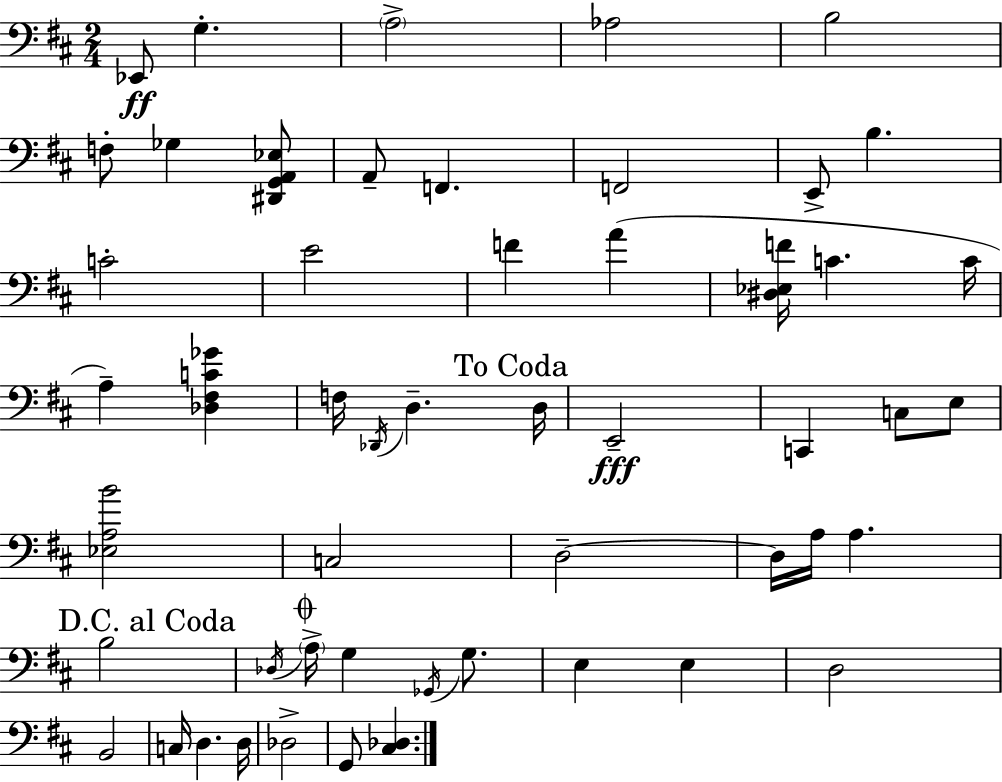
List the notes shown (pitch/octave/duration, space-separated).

Eb2/e G3/q. A3/h Ab3/h B3/h F3/e Gb3/q [D#2,G2,A2,Eb3]/e A2/e F2/q. F2/h E2/e B3/q. C4/h E4/h F4/q A4/q [D#3,Eb3,F4]/s C4/q. C4/s A3/q [Db3,F#3,C4,Gb4]/q F3/s {Db2/s} D3/q. D3/s E2/h C2/q C3/e E3/e [Eb3,A3,B4]/h C3/h D3/h D3/s A3/s A3/q. B3/h {Db3/s} A3/s G3/q {Gb2/s} G3/e. E3/q E3/q D3/h B2/h C3/s D3/q. D3/s Db3/h G2/e [C#3,Db3]/q.